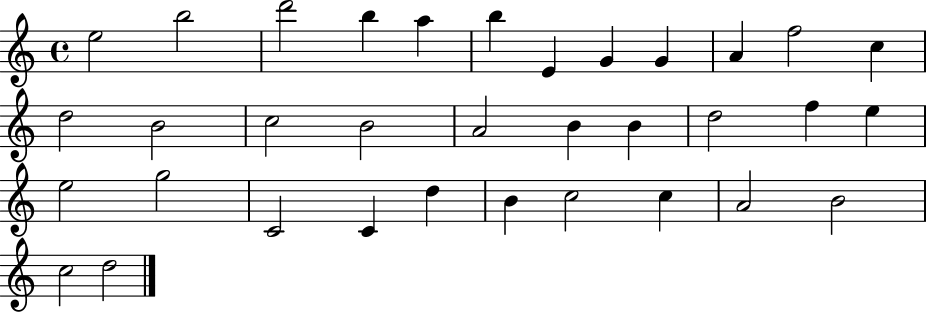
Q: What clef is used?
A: treble